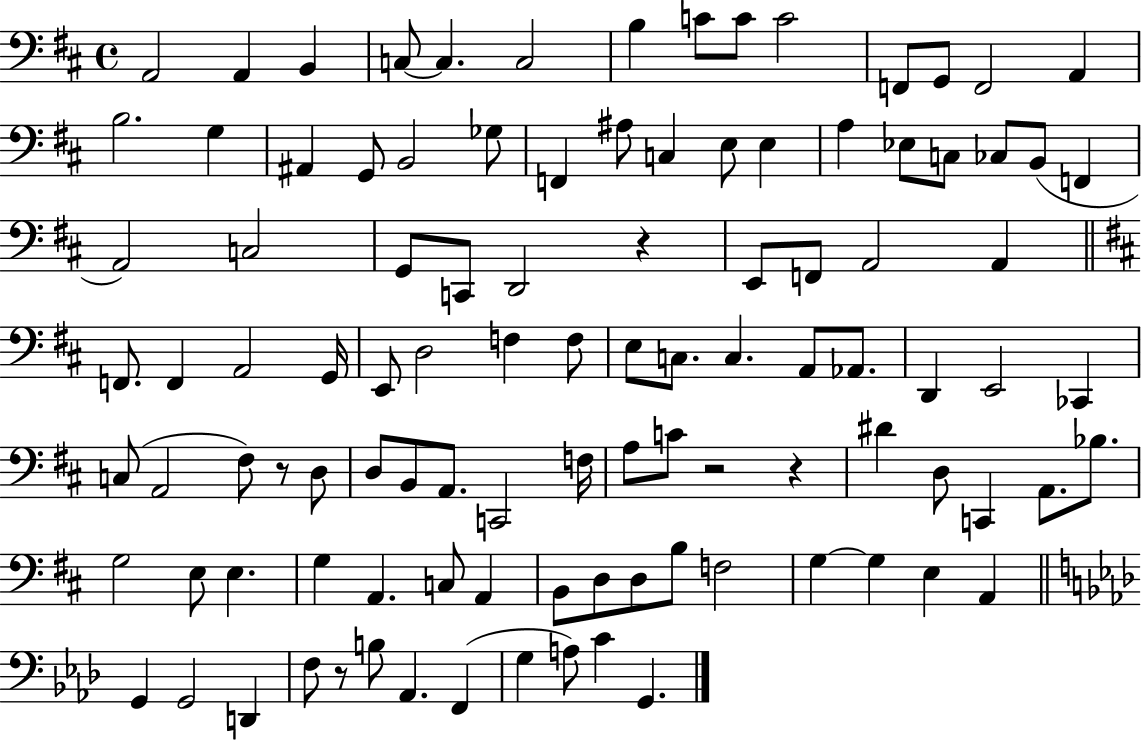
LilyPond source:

{
  \clef bass
  \time 4/4
  \defaultTimeSignature
  \key d \major
  a,2 a,4 b,4 | c8~ c4. c2 | b4 c'8 c'8 c'2 | f,8 g,8 f,2 a,4 | \break b2. g4 | ais,4 g,8 b,2 ges8 | f,4 ais8 c4 e8 e4 | a4 ees8 c8 ces8 b,8( f,4 | \break a,2) c2 | g,8 c,8 d,2 r4 | e,8 f,8 a,2 a,4 | \bar "||" \break \key d \major f,8. f,4 a,2 g,16 | e,8 d2 f4 f8 | e8 c8. c4. a,8 aes,8. | d,4 e,2 ces,4 | \break c8( a,2 fis8) r8 d8 | d8 b,8 a,8. c,2 f16 | a8 c'8 r2 r4 | dis'4 d8 c,4 a,8. bes8. | \break g2 e8 e4. | g4 a,4. c8 a,4 | b,8 d8 d8 b8 f2 | g4~ g4 e4 a,4 | \break \bar "||" \break \key f \minor g,4 g,2 d,4 | f8 r8 b8 aes,4. f,4( | g4 a8) c'4 g,4. | \bar "|."
}